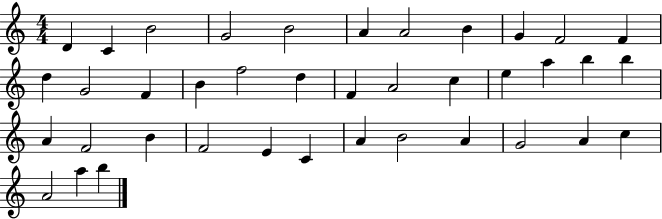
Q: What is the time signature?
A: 4/4